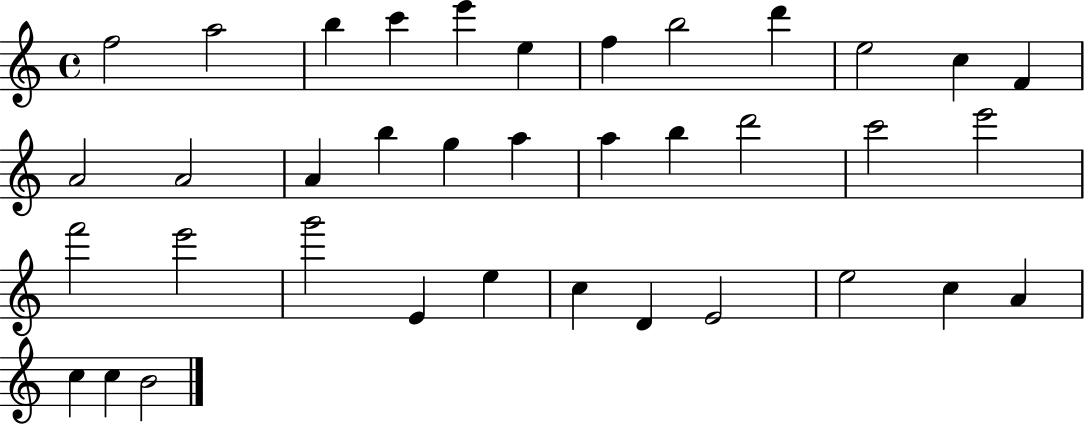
F5/h A5/h B5/q C6/q E6/q E5/q F5/q B5/h D6/q E5/h C5/q F4/q A4/h A4/h A4/q B5/q G5/q A5/q A5/q B5/q D6/h C6/h E6/h F6/h E6/h G6/h E4/q E5/q C5/q D4/q E4/h E5/h C5/q A4/q C5/q C5/q B4/h